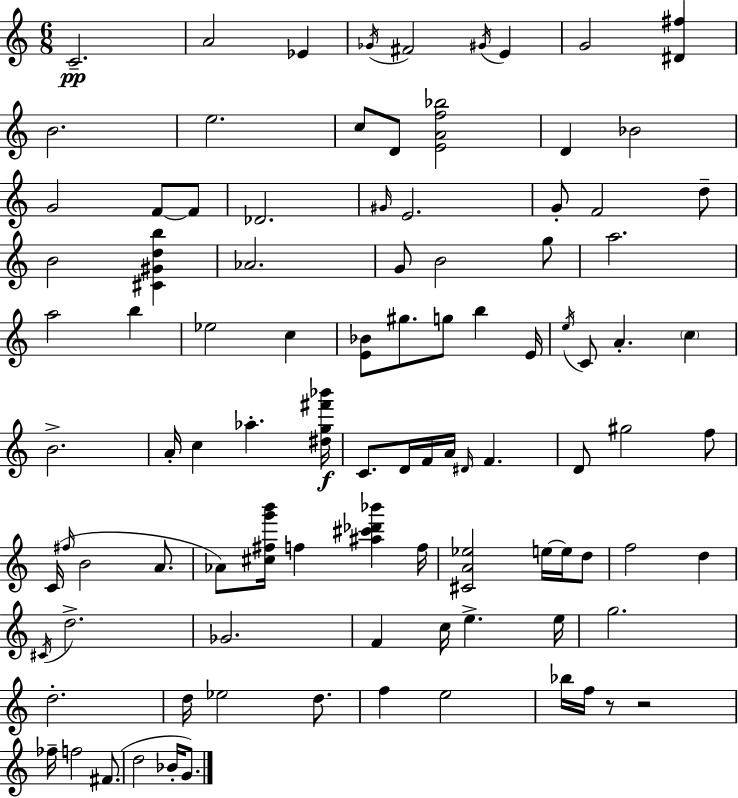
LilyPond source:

{
  \clef treble
  \numericTimeSignature
  \time 6/8
  \key a \minor
  c'2.--\pp | a'2 ees'4 | \acciaccatura { ges'16 } fis'2 \acciaccatura { gis'16 } e'4 | g'2 <dis' fis''>4 | \break b'2. | e''2. | c''8 d'8 <e' a' f'' bes''>2 | d'4 bes'2 | \break g'2 f'8~ f'8 | des'2. | \grace { gis'16 } e'2. | g'8-. f'2 d''8-- | \break b'2 <cis' gis' d'' b''>4 | aes'2. | g'8 b'2 g''8 | a''2. | \break a''2 b''4 | ees''2 c''4 | <e' bes'>8 gis''8. g''8 b''4 e'16 | \acciaccatura { e''16 } c'8 a'4.-. \parenthesize c''4 | \break b'2.-> | a'16-. c''4 aes''4.-. <dis'' g'' fis''' bes'''>16\f | c'8. d'16 f'16 a'16 \grace { dis'16 } f'4. | d'8 gis''2 f''8 | \break c'16( \grace { fis''16 } b'2 a'8. | aes'8) <cis'' fis'' g''' b'''>16 f''4 <ais'' cis''' des''' bes'''>4 f''16 | <cis' a' ees''>2 e''16~ e''16 d''8 | f''2 d''4 | \break \acciaccatura { cis'16 } d''2.-> | ges'2. | f'4 c''16 e''4.-> e''16 | g''2. | \break d''2.-. | d''16 ees''2 d''8. | f''4 e''2 | bes''16 f''16 r8 r2 | \break fes''16-- f''2 fis'8.( | d''2 bes'16-. g'8.) | \bar "|."
}